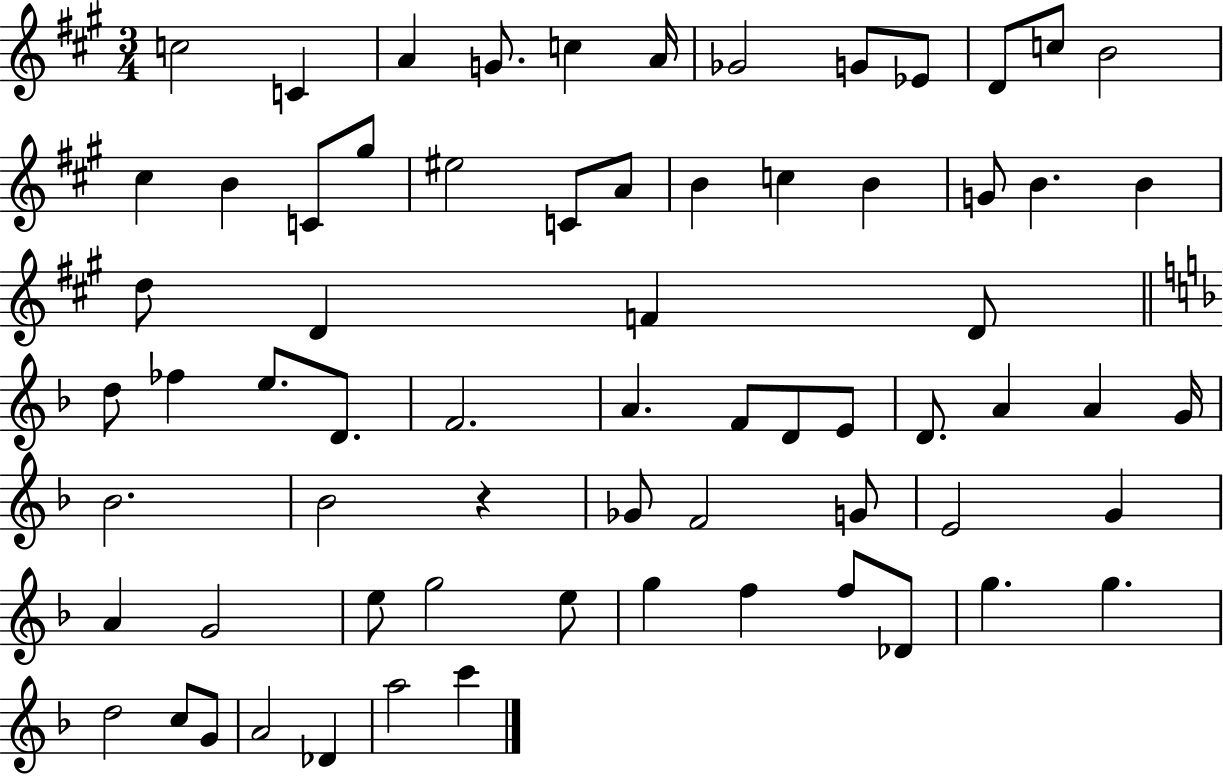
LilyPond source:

{
  \clef treble
  \numericTimeSignature
  \time 3/4
  \key a \major
  c''2 c'4 | a'4 g'8. c''4 a'16 | ges'2 g'8 ees'8 | d'8 c''8 b'2 | \break cis''4 b'4 c'8 gis''8 | eis''2 c'8 a'8 | b'4 c''4 b'4 | g'8 b'4. b'4 | \break d''8 d'4 f'4 d'8 | \bar "||" \break \key f \major d''8 fes''4 e''8. d'8. | f'2. | a'4. f'8 d'8 e'8 | d'8. a'4 a'4 g'16 | \break bes'2. | bes'2 r4 | ges'8 f'2 g'8 | e'2 g'4 | \break a'4 g'2 | e''8 g''2 e''8 | g''4 f''4 f''8 des'8 | g''4. g''4. | \break d''2 c''8 g'8 | a'2 des'4 | a''2 c'''4 | \bar "|."
}